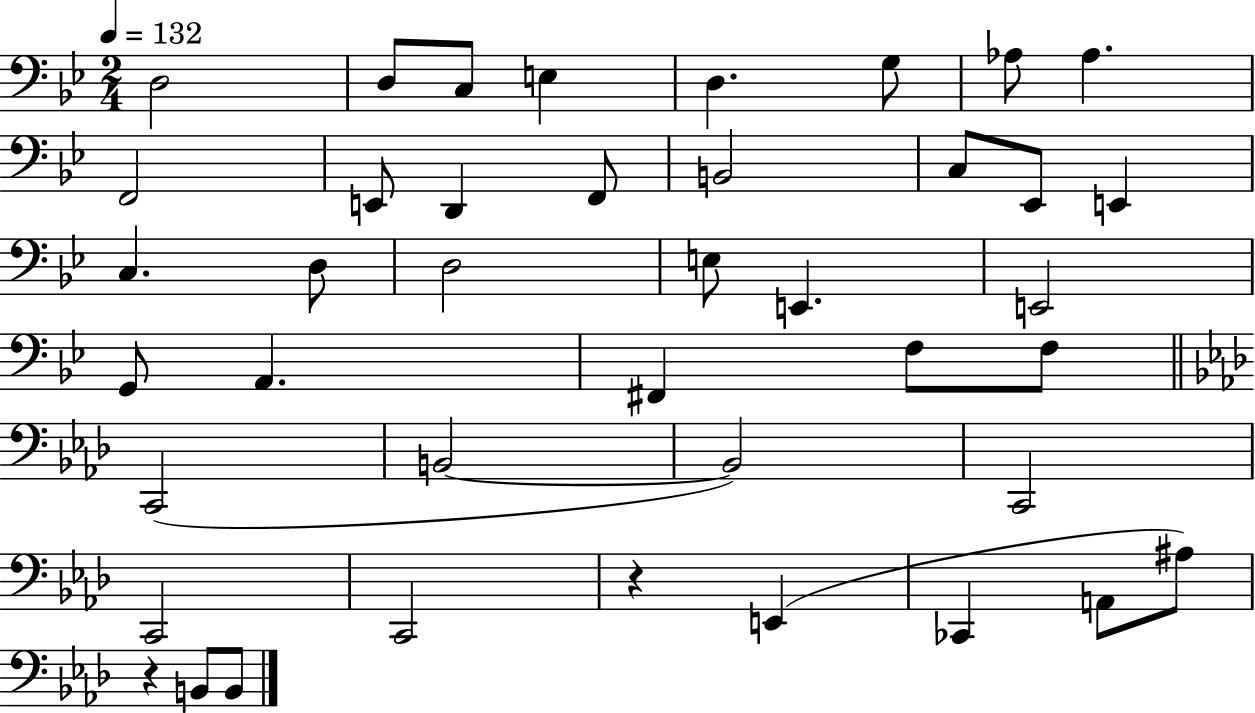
{
  \clef bass
  \numericTimeSignature
  \time 2/4
  \key bes \major
  \tempo 4 = 132
  d2 | d8 c8 e4 | d4. g8 | aes8 aes4. | \break f,2 | e,8 d,4 f,8 | b,2 | c8 ees,8 e,4 | \break c4. d8 | d2 | e8 e,4. | e,2 | \break g,8 a,4. | fis,4 f8 f8 | \bar "||" \break \key aes \major c,2( | b,2~ | b,2) | c,2 | \break c,2 | c,2 | r4 e,4( | ces,4 a,8 ais8) | \break r4 b,8 b,8 | \bar "|."
}